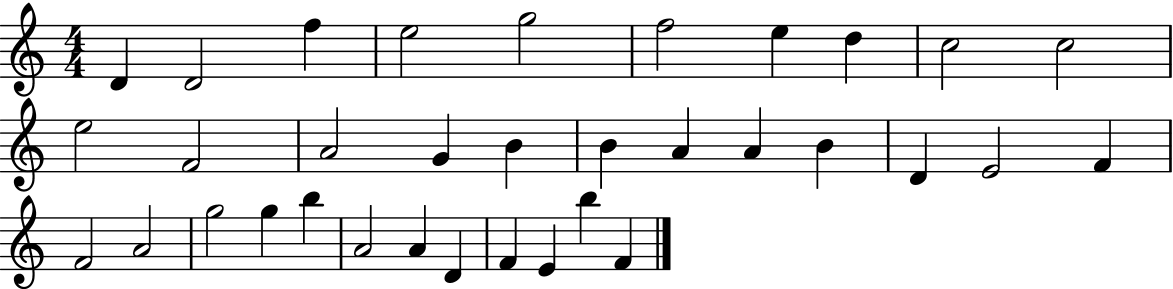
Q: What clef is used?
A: treble